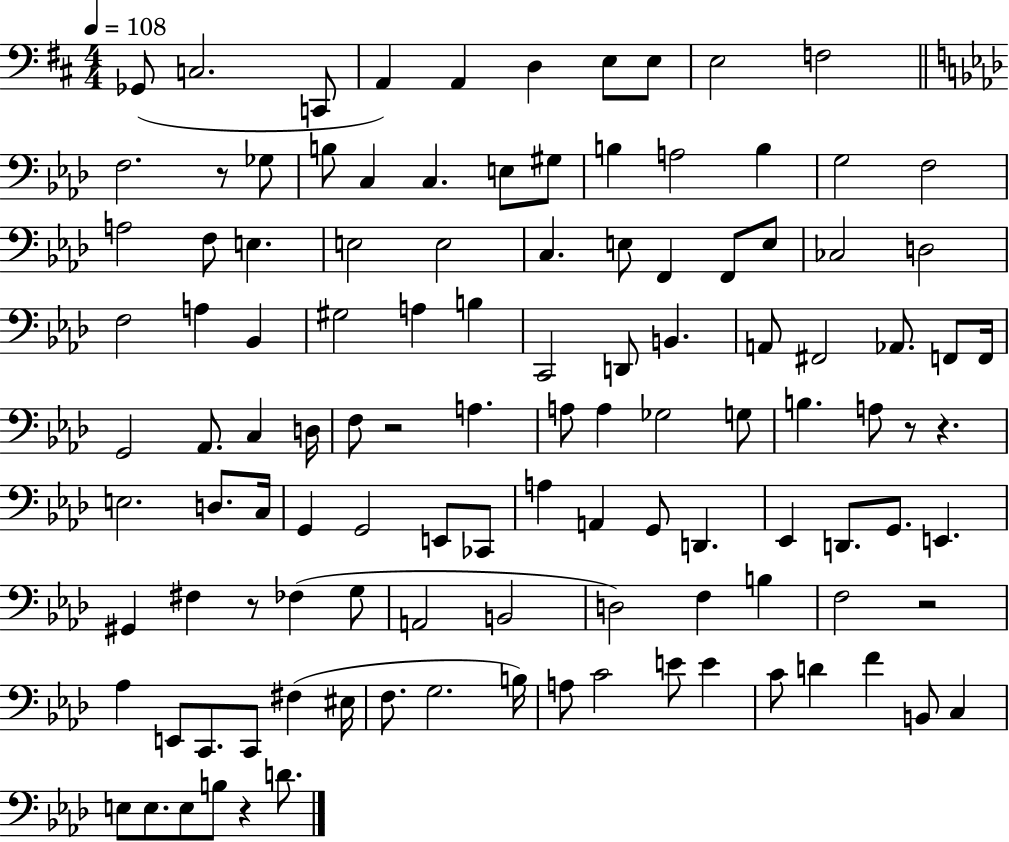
X:1
T:
M:4/4
L:1/8
Q:1/4=108
K:D clef=bass
(_G,, =C,6 =C,, | A,,2) A,,2 D,2 E, E, | E,4 =F,4 ||
K:Fm clef=bass
F,6 z _G, | =B, C,2 C,3 =E, ^G, | =B,2 =A,4 =B,2 | G,4 F,4 |
=A,4 F, =E,3 | =E,4 =E,4 | C,3 =E, F,,2 F,, =E, | _C,4 =D,4 |
F,4 =A,2 B,,2 | ^G,4 =A,2 =B,2 | C,,4 =D,, =B,,3 | =A,, ^F,,4 _A,,3/2 =F,, =F,,/2 |
G,,4 A,,3/2 C,2 =D,/2 | F, z4 =A,3 | =A, =A,2 _G,4 =G, | =B,3 =A, z z3 |
=E,6 =D,3/2 C,/2 | G,,2 G,,4 =E,, _C,, | =A,2 =A,,2 G,, =D,,3 | E,,2 =D,,3/2 G,,3/2 =E,,3 |
^G,,2 ^F,2 z (_F,2 =G, | =A,,4 =B,,4 | =D,4) F,2 =B,2 | F,4 z4 |
A,2 =E,, C,,3/2 C,, (^F,2 ^E,/2 | F,3/2 G,6 =B,/2) | =A, C4 =E =E2 | C =D2 F2 =B,, C,2 |
=E, =E,3/2 =E, =B, z2 =D3/2 |]